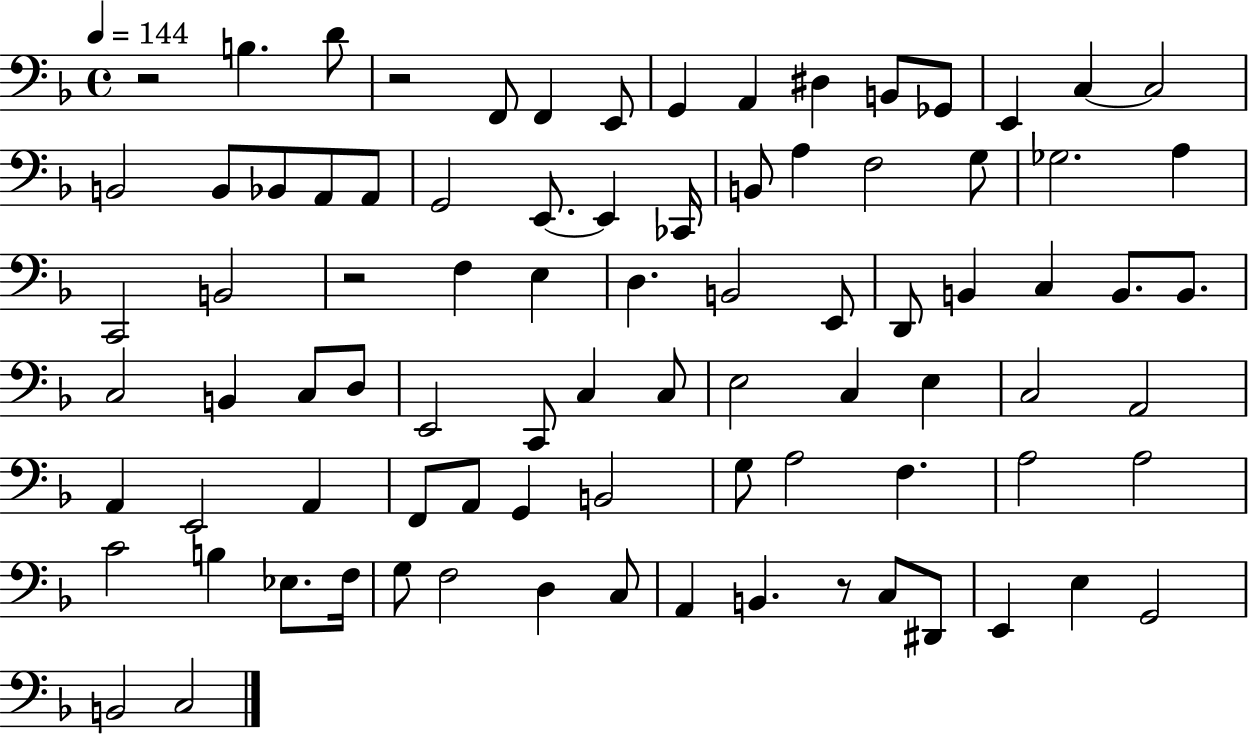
{
  \clef bass
  \time 4/4
  \defaultTimeSignature
  \key f \major
  \tempo 4 = 144
  r2 b4. d'8 | r2 f,8 f,4 e,8 | g,4 a,4 dis4 b,8 ges,8 | e,4 c4~ c2 | \break b,2 b,8 bes,8 a,8 a,8 | g,2 e,8.~ e,4 ces,16 | b,8 a4 f2 g8 | ges2. a4 | \break c,2 b,2 | r2 f4 e4 | d4. b,2 e,8 | d,8 b,4 c4 b,8. b,8. | \break c2 b,4 c8 d8 | e,2 c,8 c4 c8 | e2 c4 e4 | c2 a,2 | \break a,4 e,2 a,4 | f,8 a,8 g,4 b,2 | g8 a2 f4. | a2 a2 | \break c'2 b4 ees8. f16 | g8 f2 d4 c8 | a,4 b,4. r8 c8 dis,8 | e,4 e4 g,2 | \break b,2 c2 | \bar "|."
}